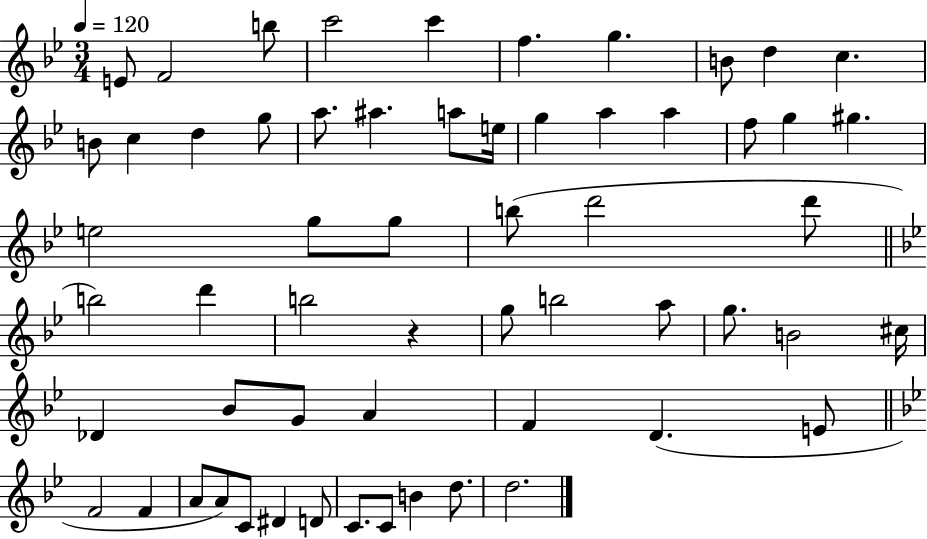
{
  \clef treble
  \numericTimeSignature
  \time 3/4
  \key bes \major
  \tempo 4 = 120
  e'8 f'2 b''8 | c'''2 c'''4 | f''4. g''4. | b'8 d''4 c''4. | \break b'8 c''4 d''4 g''8 | a''8. ais''4. a''8 e''16 | g''4 a''4 a''4 | f''8 g''4 gis''4. | \break e''2 g''8 g''8 | b''8( d'''2 d'''8 | \bar "||" \break \key bes \major b''2) d'''4 | b''2 r4 | g''8 b''2 a''8 | g''8. b'2 cis''16 | \break des'4 bes'8 g'8 a'4 | f'4 d'4.( e'8 | \bar "||" \break \key bes \major f'2 f'4 | a'8 a'8) c'8 dis'4 d'8 | c'8. c'8 b'4 d''8. | d''2. | \break \bar "|."
}